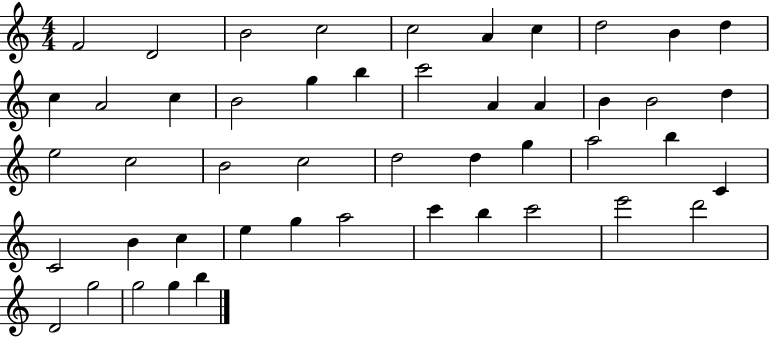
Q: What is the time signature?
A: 4/4